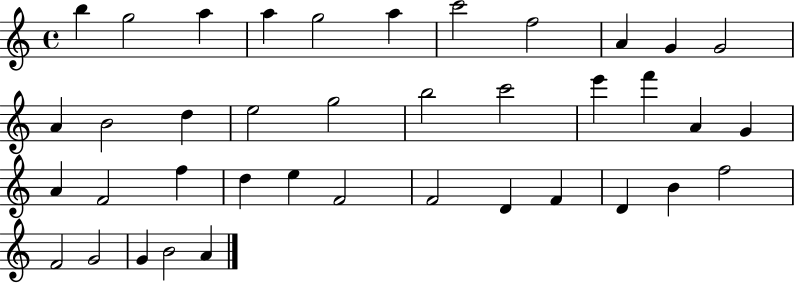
B5/q G5/h A5/q A5/q G5/h A5/q C6/h F5/h A4/q G4/q G4/h A4/q B4/h D5/q E5/h G5/h B5/h C6/h E6/q F6/q A4/q G4/q A4/q F4/h F5/q D5/q E5/q F4/h F4/h D4/q F4/q D4/q B4/q F5/h F4/h G4/h G4/q B4/h A4/q